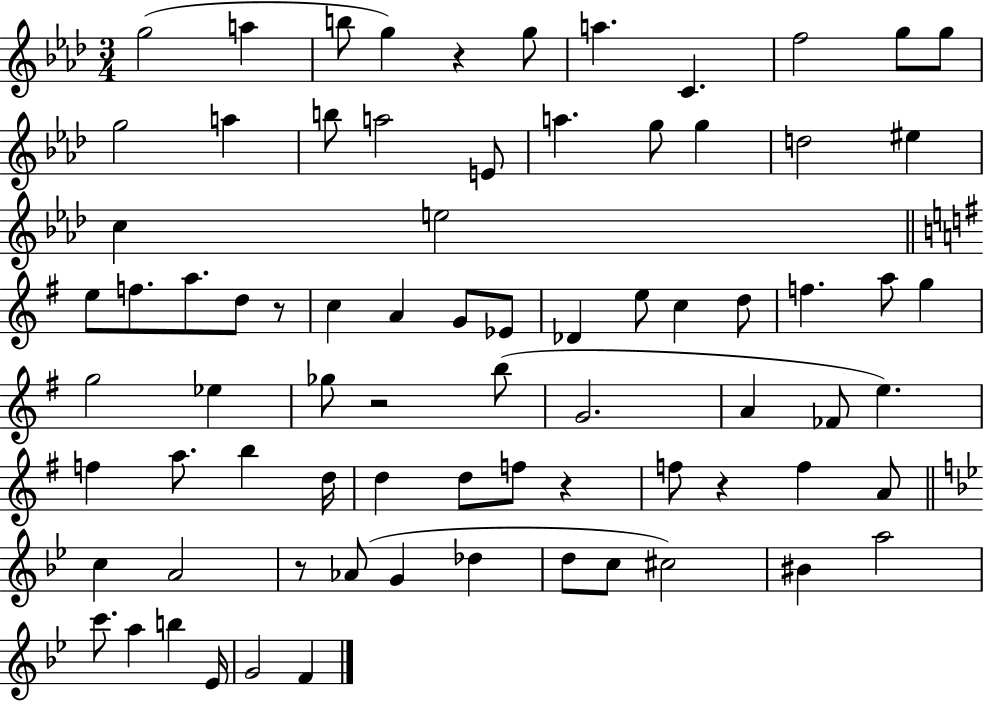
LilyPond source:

{
  \clef treble
  \numericTimeSignature
  \time 3/4
  \key aes \major
  g''2( a''4 | b''8 g''4) r4 g''8 | a''4. c'4. | f''2 g''8 g''8 | \break g''2 a''4 | b''8 a''2 e'8 | a''4. g''8 g''4 | d''2 eis''4 | \break c''4 e''2 | \bar "||" \break \key g \major e''8 f''8. a''8. d''8 r8 | c''4 a'4 g'8 ees'8 | des'4 e''8 c''4 d''8 | f''4. a''8 g''4 | \break g''2 ees''4 | ges''8 r2 b''8( | g'2. | a'4 fes'8 e''4.) | \break f''4 a''8. b''4 d''16 | d''4 d''8 f''8 r4 | f''8 r4 f''4 a'8 | \bar "||" \break \key bes \major c''4 a'2 | r8 aes'8( g'4 des''4 | d''8 c''8 cis''2) | bis'4 a''2 | \break c'''8. a''4 b''4 ees'16 | g'2 f'4 | \bar "|."
}